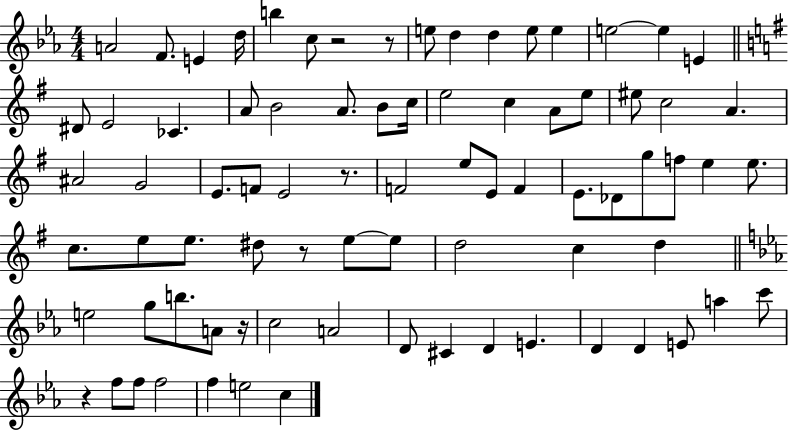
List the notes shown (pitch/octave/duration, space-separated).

A4/h F4/e. E4/q D5/s B5/q C5/e R/h R/e E5/e D5/q D5/q E5/e E5/q E5/h E5/q E4/q D#4/e E4/h Cb4/q. A4/e B4/h A4/e. B4/e C5/s E5/h C5/q A4/e E5/e E#5/e C5/h A4/q. A#4/h G4/h E4/e. F4/e E4/h R/e. F4/h E5/e E4/e F4/q E4/e. Db4/e G5/e F5/e E5/q E5/e. C5/e. E5/e E5/e. D#5/e R/e E5/e E5/e D5/h C5/q D5/q E5/h G5/e B5/e. A4/e R/s C5/h A4/h D4/e C#4/q D4/q E4/q. D4/q D4/q E4/e A5/q C6/e R/q F5/e F5/e F5/h F5/q E5/h C5/q